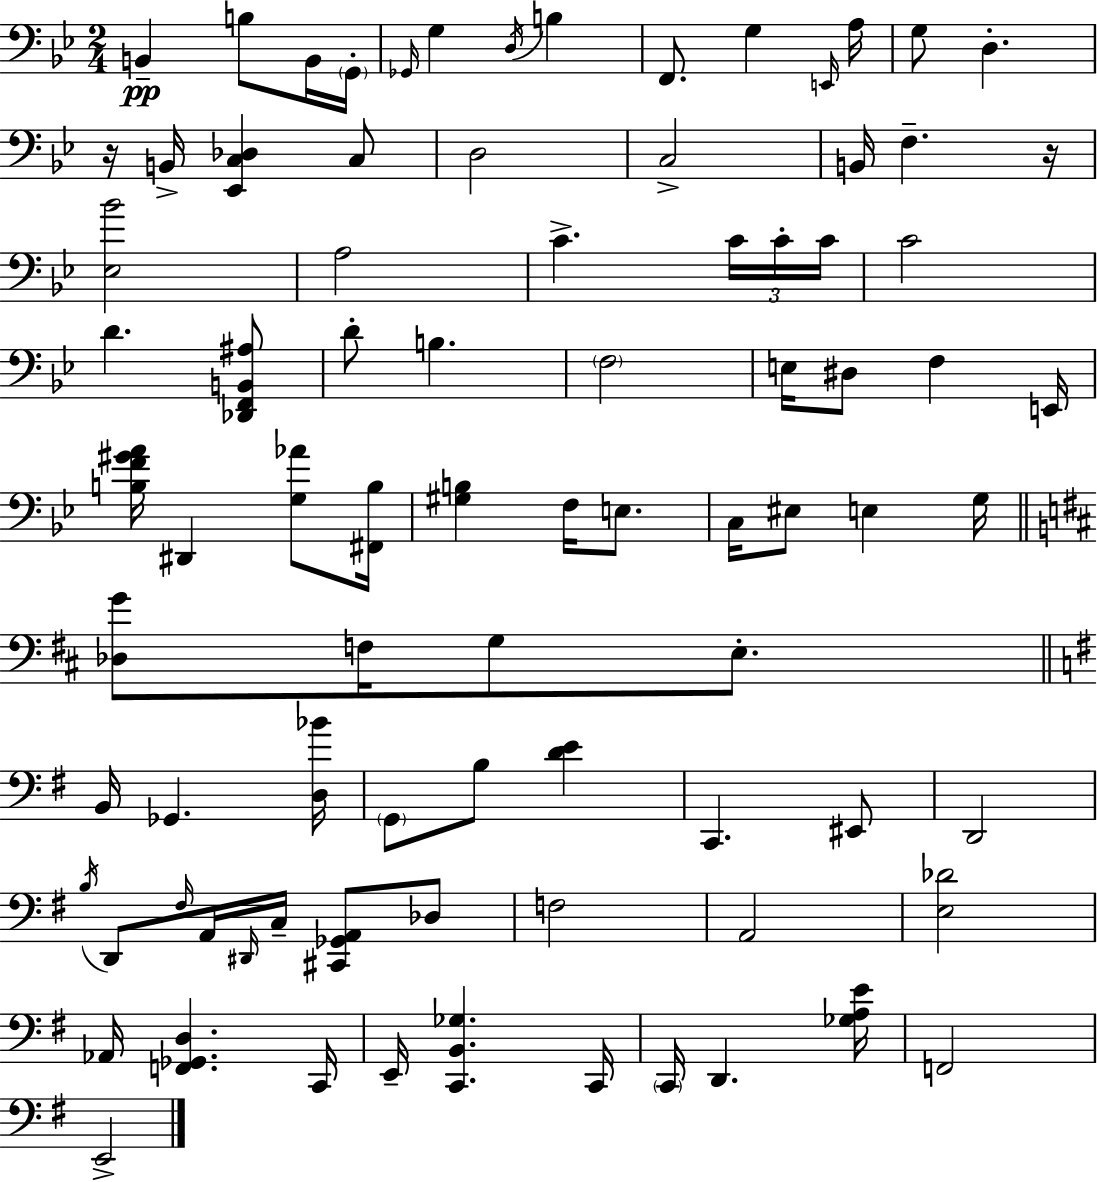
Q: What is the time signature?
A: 2/4